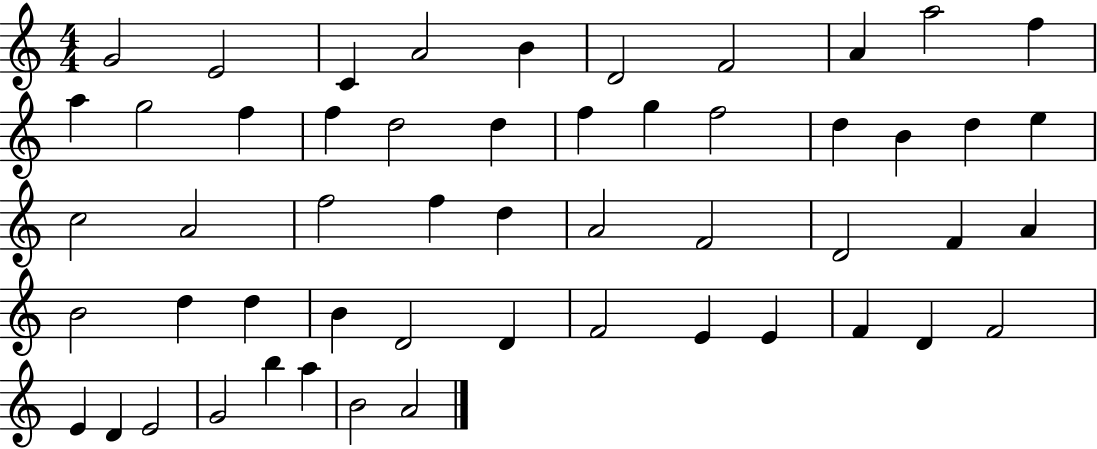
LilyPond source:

{
  \clef treble
  \numericTimeSignature
  \time 4/4
  \key c \major
  g'2 e'2 | c'4 a'2 b'4 | d'2 f'2 | a'4 a''2 f''4 | \break a''4 g''2 f''4 | f''4 d''2 d''4 | f''4 g''4 f''2 | d''4 b'4 d''4 e''4 | \break c''2 a'2 | f''2 f''4 d''4 | a'2 f'2 | d'2 f'4 a'4 | \break b'2 d''4 d''4 | b'4 d'2 d'4 | f'2 e'4 e'4 | f'4 d'4 f'2 | \break e'4 d'4 e'2 | g'2 b''4 a''4 | b'2 a'2 | \bar "|."
}